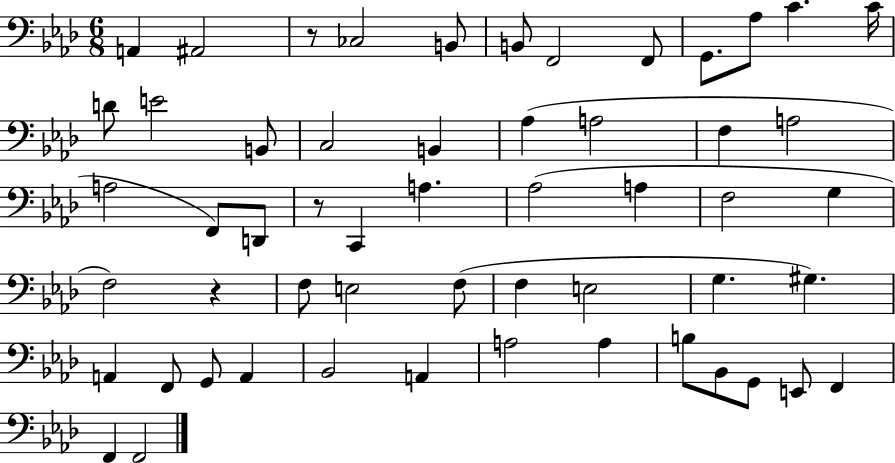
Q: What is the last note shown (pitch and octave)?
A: F2